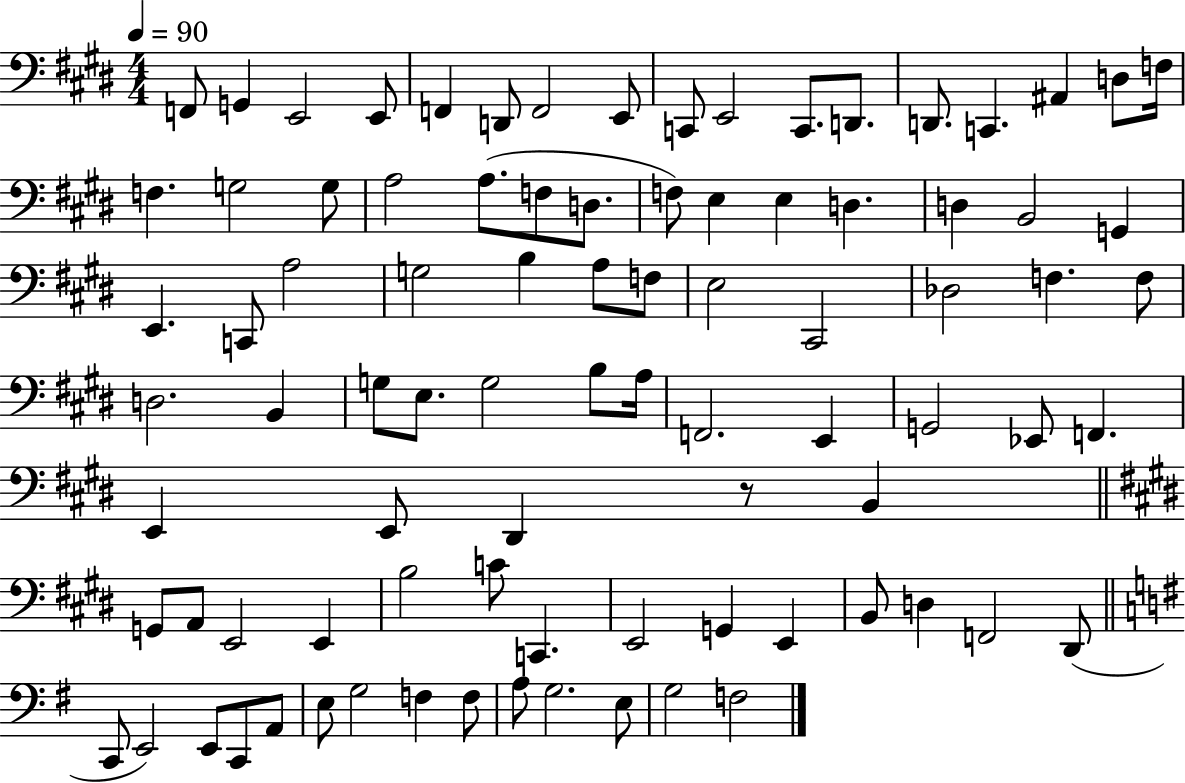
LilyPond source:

{
  \clef bass
  \numericTimeSignature
  \time 4/4
  \key e \major
  \tempo 4 = 90
  f,8 g,4 e,2 e,8 | f,4 d,8 f,2 e,8 | c,8 e,2 c,8. d,8. | d,8. c,4. ais,4 d8 f16 | \break f4. g2 g8 | a2 a8.( f8 d8. | f8) e4 e4 d4. | d4 b,2 g,4 | \break e,4. c,8 a2 | g2 b4 a8 f8 | e2 cis,2 | des2 f4. f8 | \break d2. b,4 | g8 e8. g2 b8 a16 | f,2. e,4 | g,2 ees,8 f,4. | \break e,4 e,8 dis,4 r8 b,4 | \bar "||" \break \key e \major g,8 a,8 e,2 e,4 | b2 c'8 c,4. | e,2 g,4 e,4 | b,8 d4 f,2 dis,8( | \break \bar "||" \break \key g \major c,8 e,2) e,8 c,8 a,8 | e8 g2 f4 f8 | a8 g2. e8 | g2 f2 | \break \bar "|."
}